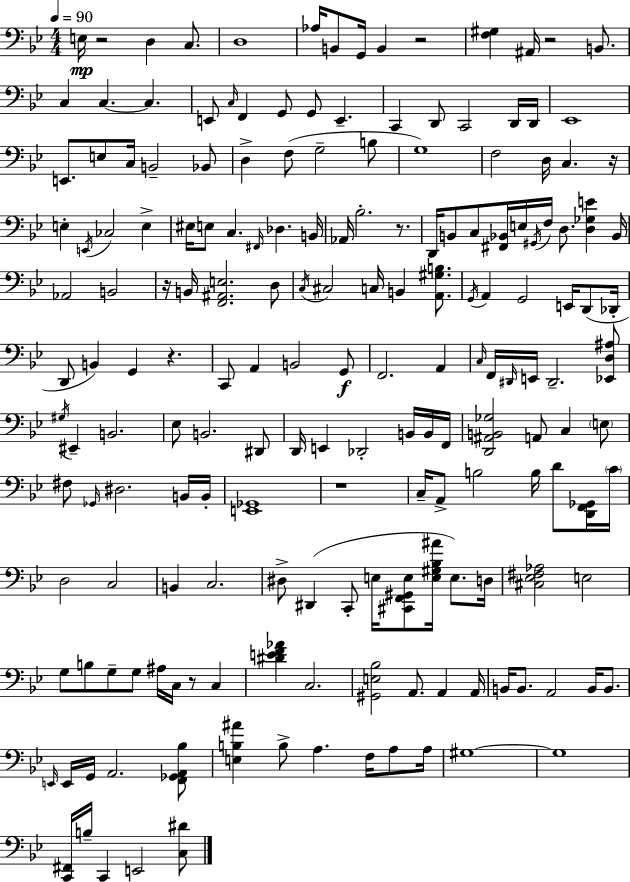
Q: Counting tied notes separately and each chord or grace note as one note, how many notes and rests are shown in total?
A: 180